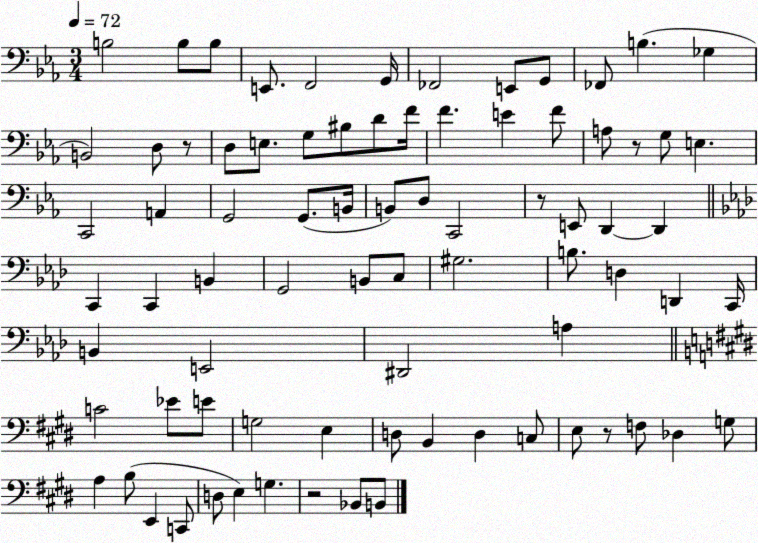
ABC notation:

X:1
T:
M:3/4
L:1/8
Q:1/4=72
K:Eb clef=bass
=B,4 =B, =B, | =E,,3/2 F,,4 G,,/2 | _F,,4 =E,, G,, | _F,, (=B,3 _G,2 |
=B,,4) D, z | D, =E,3/2 G, ^B, D F/2 | F3 =E2 F | =A, z G, =E,3 |
C,,4 =A,,2 | G,,4 (G,,3/2 =B,,/2 | =B,,) D, C,,4 | z =E,, D,,2- D,,2 ||
K:Fm clef=bass
C,,2 C,,2 =B,,2 | G,,4 =B,, C, | ^G,6 | =B,3/2 =D,2 =D,,2 C,,/2 |
=B,,2 =E,,4 | ^D,,4 =A,2 ||
K:E clef=bass
=C4 _E =E | =G,4 E,2 | =D, B,,2 =D,2 =C, | E, z =F, _D,2 =G, |
A,2 (B, E,,2 =C,, | =D, E,2) =G,3 | z4 _B,, =B,, |]